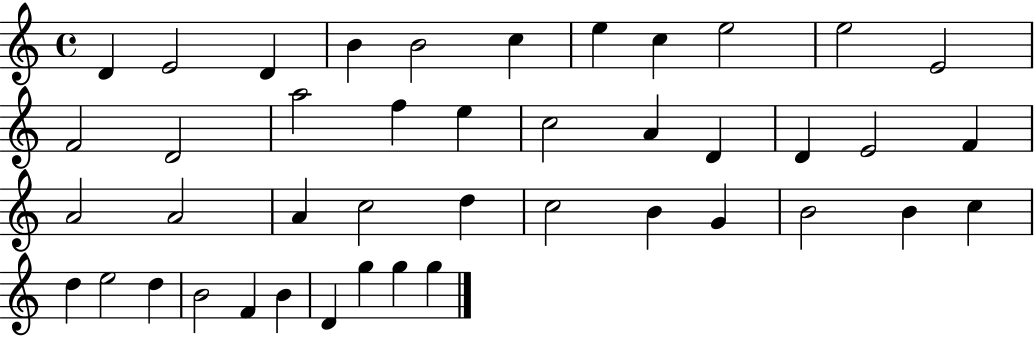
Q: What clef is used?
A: treble